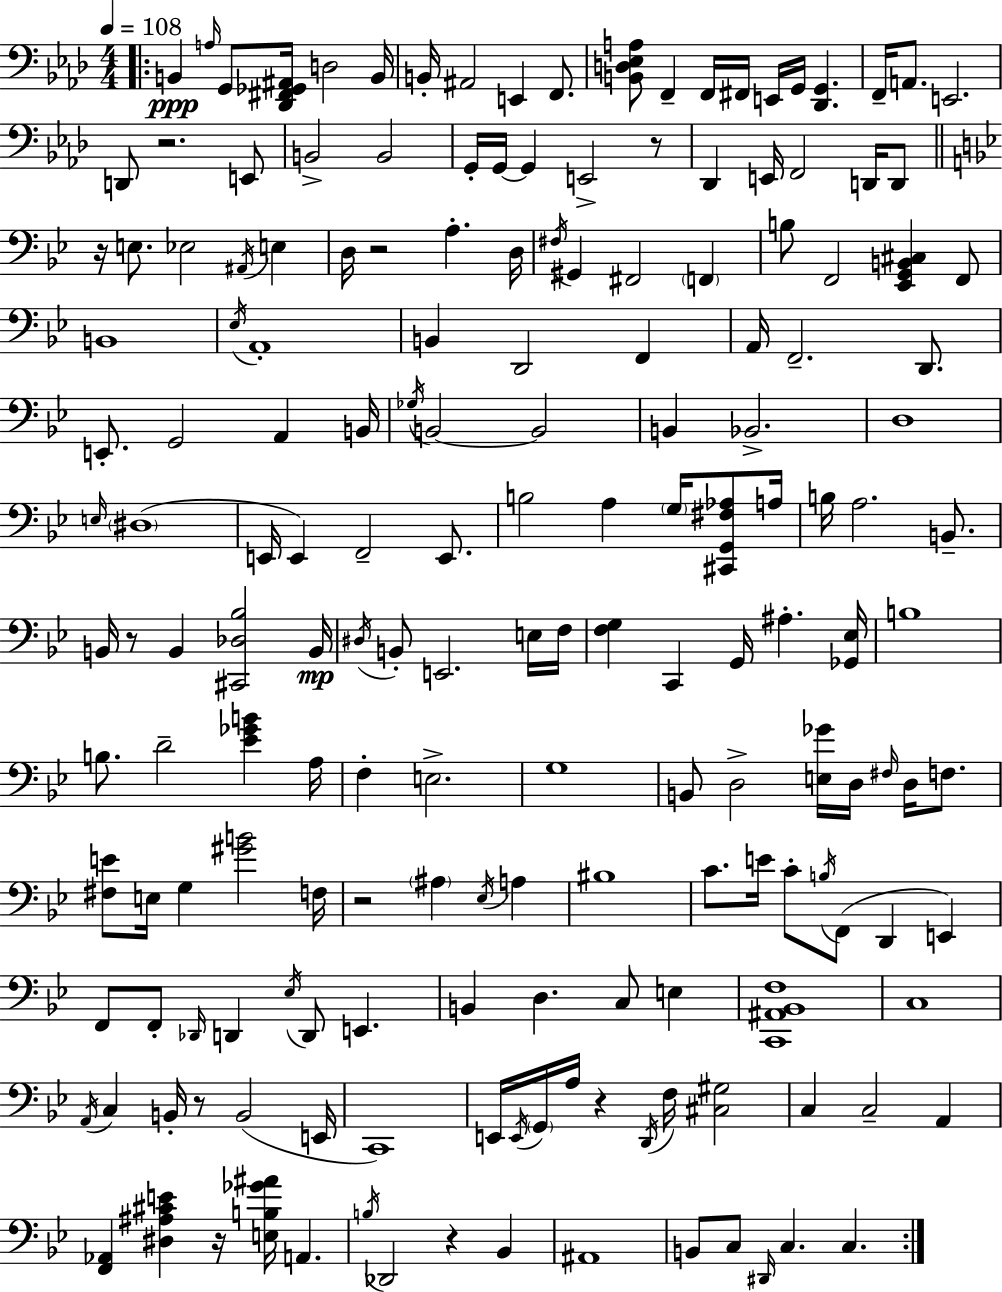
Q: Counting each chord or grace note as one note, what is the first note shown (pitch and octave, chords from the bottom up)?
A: B2